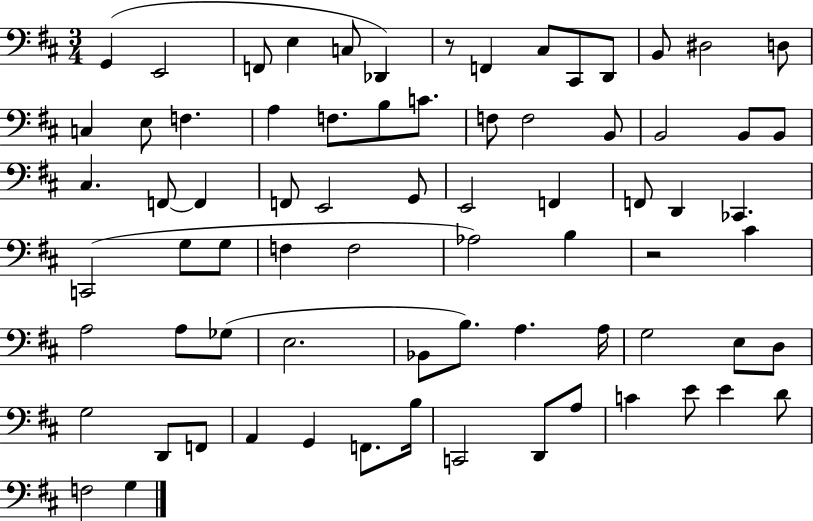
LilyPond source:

{
  \clef bass
  \numericTimeSignature
  \time 3/4
  \key d \major
  g,4( e,2 | f,8 e4 c8 des,4) | r8 f,4 cis8 cis,8 d,8 | b,8 dis2 d8 | \break c4 e8 f4. | a4 f8. b8 c'8. | f8 f2 b,8 | b,2 b,8 b,8 | \break cis4. f,8~ f,4 | f,8 e,2 g,8 | e,2 f,4 | f,8 d,4 ces,4. | \break c,2( g8 g8 | f4 f2 | aes2) b4 | r2 cis'4 | \break a2 a8 ges8( | e2. | bes,8 b8.) a4. a16 | g2 e8 d8 | \break g2 d,8 f,8 | a,4 g,4 f,8. b16 | c,2 d,8 a8 | c'4 e'8 e'4 d'8 | \break f2 g4 | \bar "|."
}